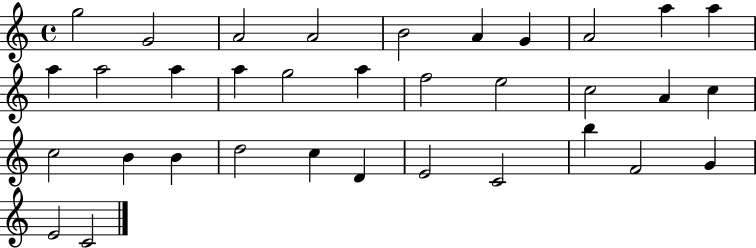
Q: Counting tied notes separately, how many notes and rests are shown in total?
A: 34